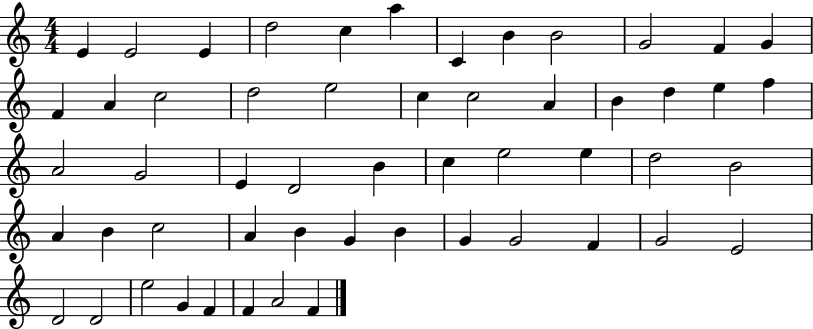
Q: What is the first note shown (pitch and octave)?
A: E4